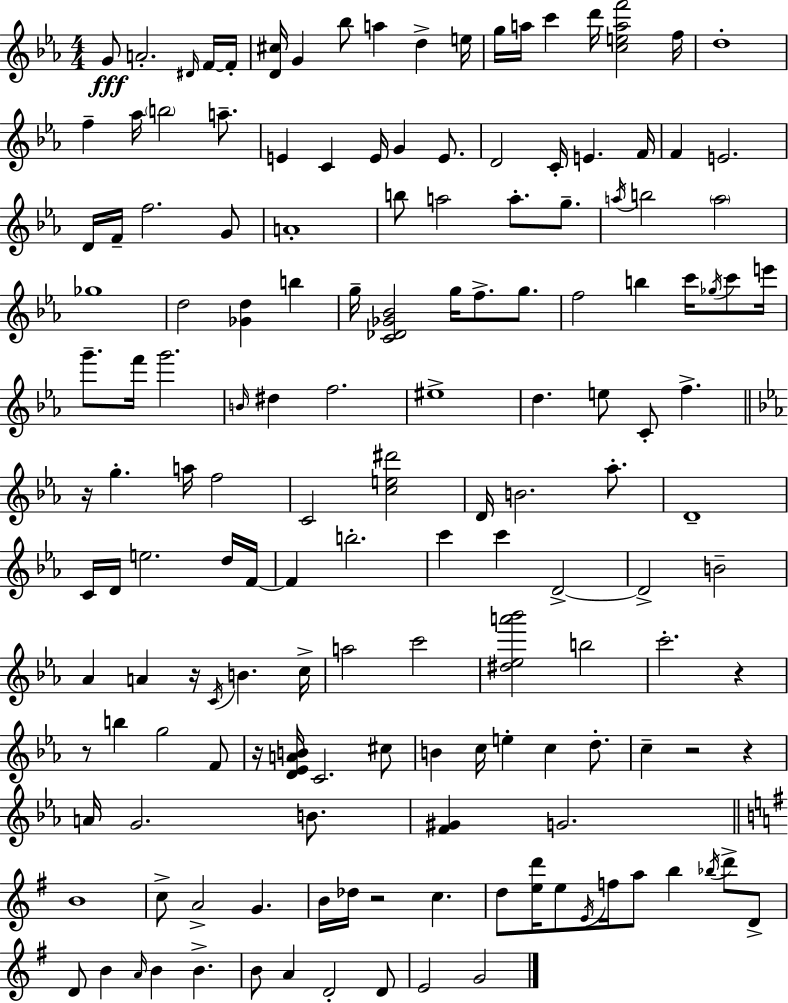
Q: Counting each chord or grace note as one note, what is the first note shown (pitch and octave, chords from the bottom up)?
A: G4